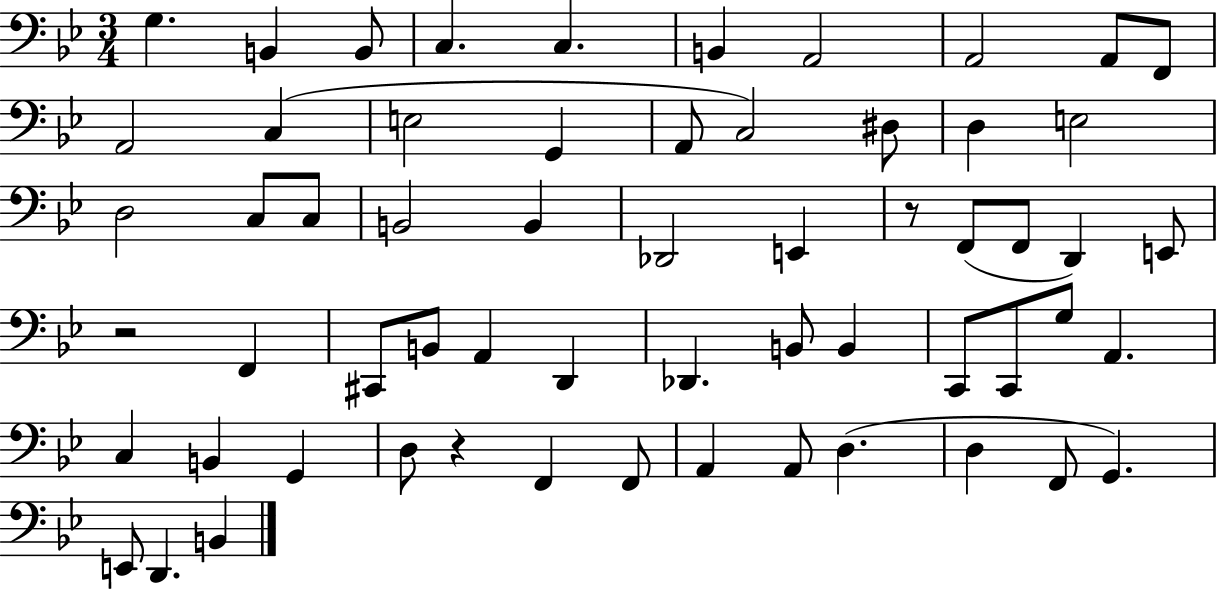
{
  \clef bass
  \numericTimeSignature
  \time 3/4
  \key bes \major
  g4. b,4 b,8 | c4. c4. | b,4 a,2 | a,2 a,8 f,8 | \break a,2 c4( | e2 g,4 | a,8 c2) dis8 | d4 e2 | \break d2 c8 c8 | b,2 b,4 | des,2 e,4 | r8 f,8( f,8 d,4) e,8 | \break r2 f,4 | cis,8 b,8 a,4 d,4 | des,4. b,8 b,4 | c,8 c,8 g8 a,4. | \break c4 b,4 g,4 | d8 r4 f,4 f,8 | a,4 a,8 d4.( | d4 f,8 g,4.) | \break e,8 d,4. b,4 | \bar "|."
}